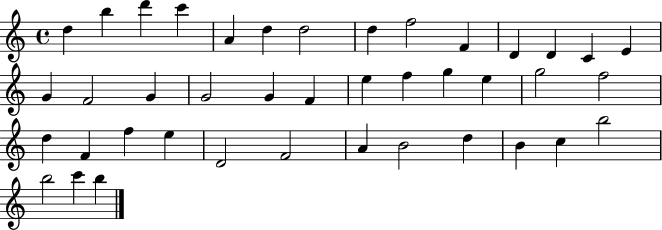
{
  \clef treble
  \time 4/4
  \defaultTimeSignature
  \key c \major
  d''4 b''4 d'''4 c'''4 | a'4 d''4 d''2 | d''4 f''2 f'4 | d'4 d'4 c'4 e'4 | \break g'4 f'2 g'4 | g'2 g'4 f'4 | e''4 f''4 g''4 e''4 | g''2 f''2 | \break d''4 f'4 f''4 e''4 | d'2 f'2 | a'4 b'2 d''4 | b'4 c''4 b''2 | \break b''2 c'''4 b''4 | \bar "|."
}